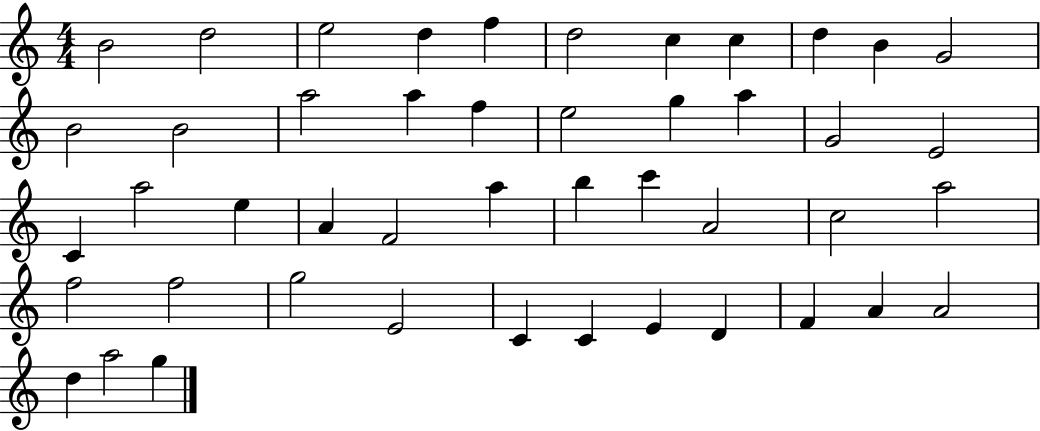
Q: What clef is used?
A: treble